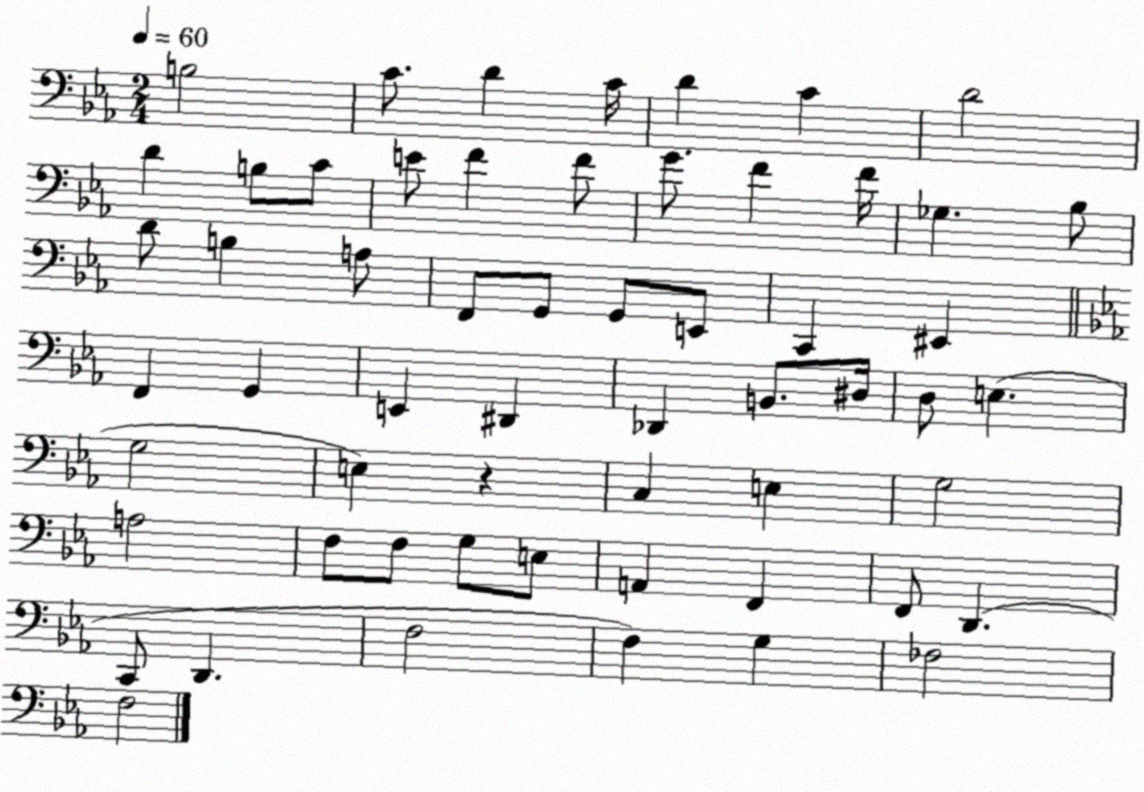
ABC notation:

X:1
T:
M:2/4
L:1/8
Q:1/4=60
K:Eb clef=bass
=B,4 | C3/2 D2 C/2 | D2 C2 | D4 |
D2 =B, C | =E F2 F | G3/2 F2 F/2 | _G,3 B, |
D =B,2 =A, | F,, G,, G,, =E,, | C,,2 ^E,,2 ||
K:Cm clef=bass
F,,2 G,,2 | =E,,2 ^D,,2 | _D,,2 =B,,3/2 ^D,/2 | D, (=E,3 |
G,4 | =E,2) z2 | C,2 =E,2 | G,4 |
=A,4 | F, F, G, =E, | =A,,2 F,,2 | F,, (D,,3 |
C,, D,,3 | F,4 | F,2) G,2 | _F,4 |
F,4 |]